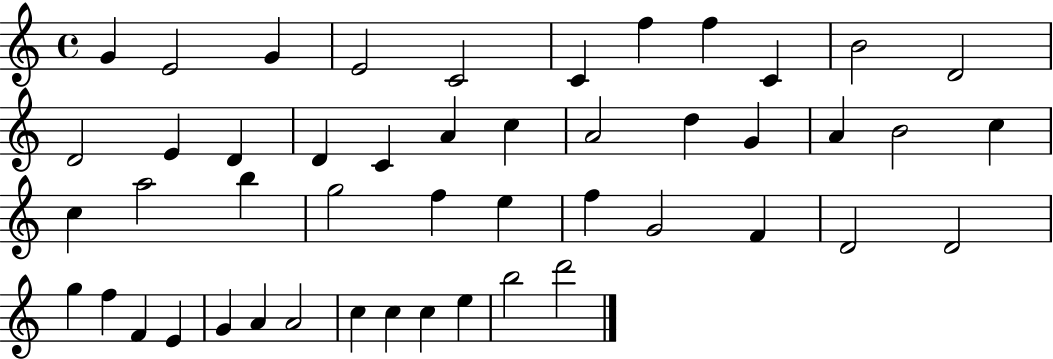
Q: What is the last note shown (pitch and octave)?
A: D6